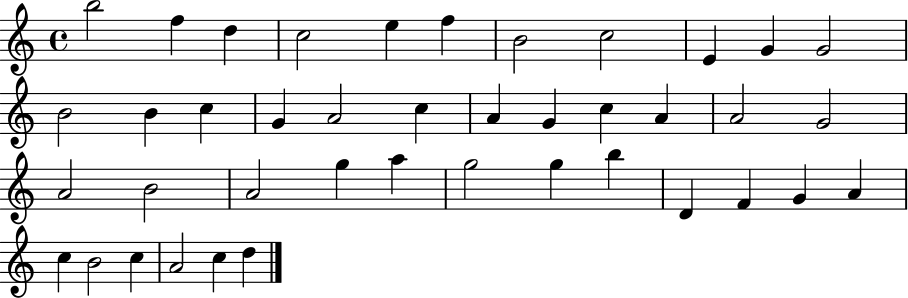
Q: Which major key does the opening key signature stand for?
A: C major